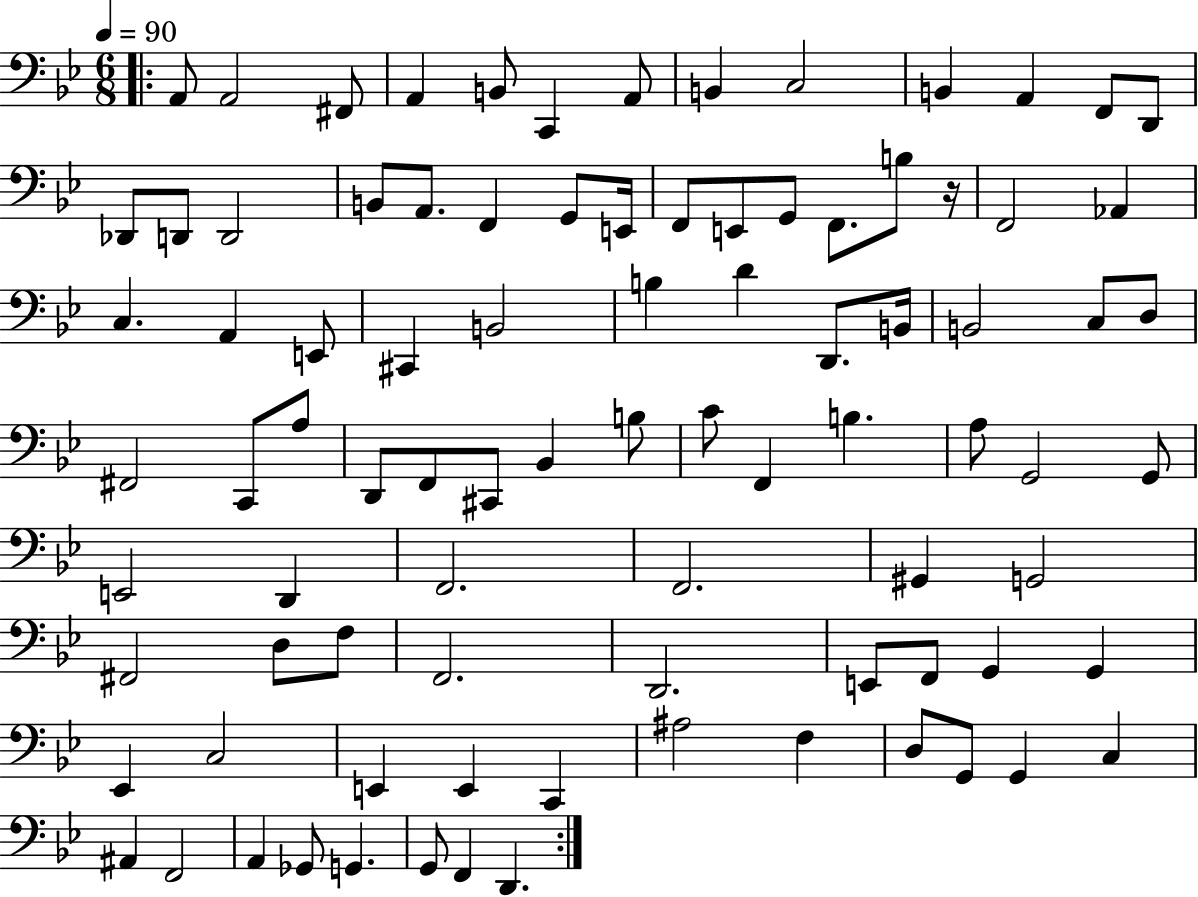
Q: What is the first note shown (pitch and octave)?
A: A2